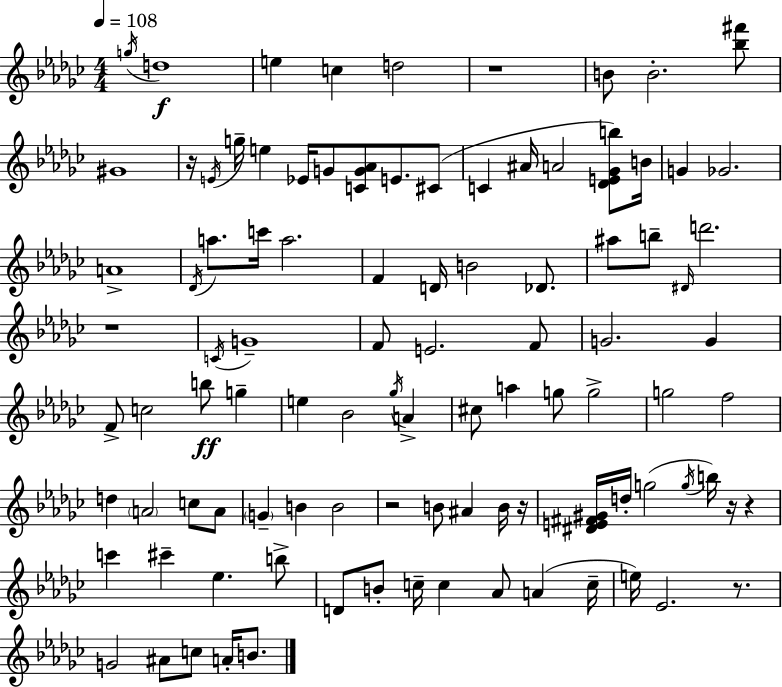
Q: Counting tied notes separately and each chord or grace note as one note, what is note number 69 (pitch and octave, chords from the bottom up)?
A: [D#4,E4,F#4,G#4]